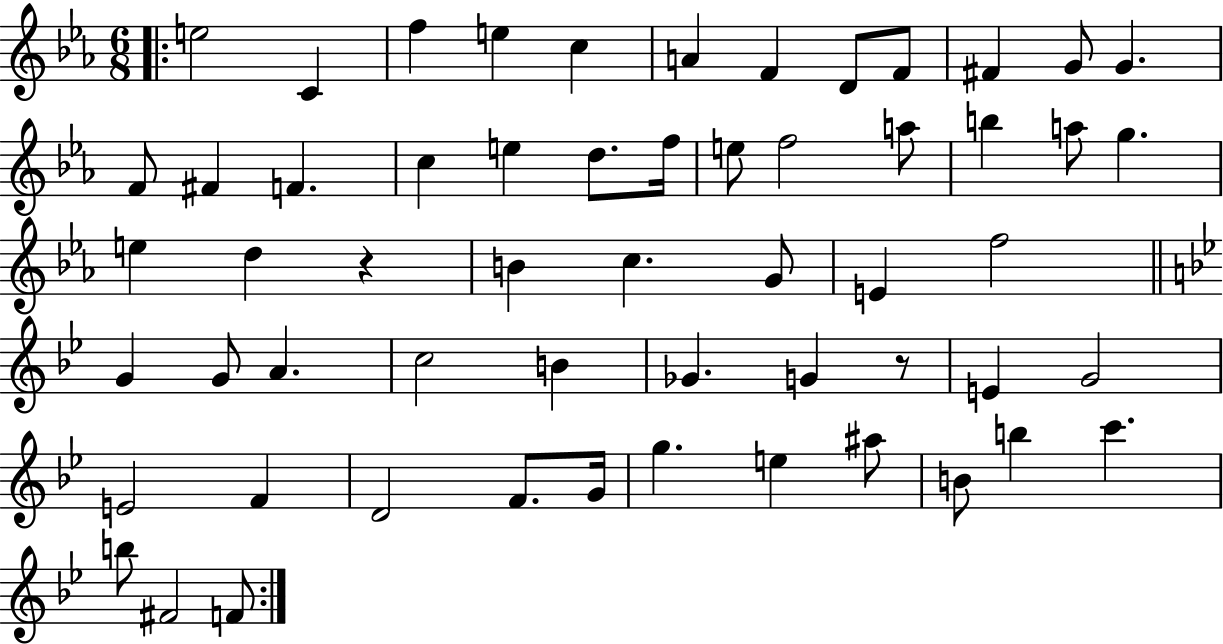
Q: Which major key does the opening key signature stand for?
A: Eb major